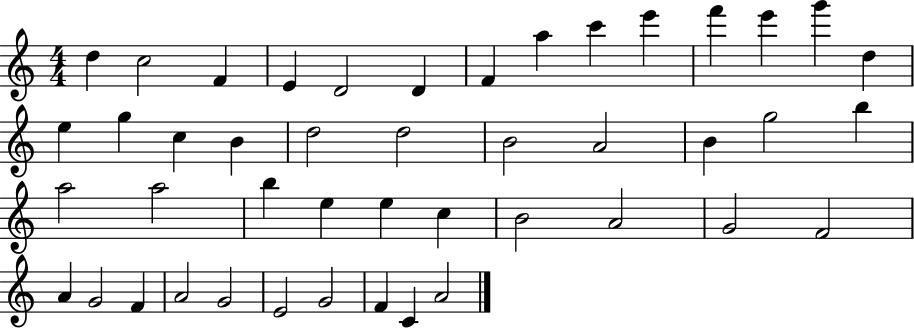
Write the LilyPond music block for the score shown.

{
  \clef treble
  \numericTimeSignature
  \time 4/4
  \key c \major
  d''4 c''2 f'4 | e'4 d'2 d'4 | f'4 a''4 c'''4 e'''4 | f'''4 e'''4 g'''4 d''4 | \break e''4 g''4 c''4 b'4 | d''2 d''2 | b'2 a'2 | b'4 g''2 b''4 | \break a''2 a''2 | b''4 e''4 e''4 c''4 | b'2 a'2 | g'2 f'2 | \break a'4 g'2 f'4 | a'2 g'2 | e'2 g'2 | f'4 c'4 a'2 | \break \bar "|."
}